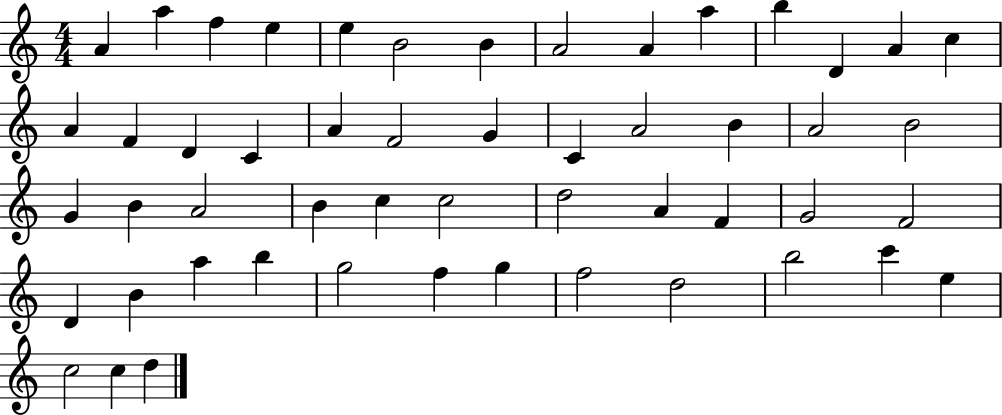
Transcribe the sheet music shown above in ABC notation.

X:1
T:
M:4/4
L:1/8
K:C
A2 a2 f2 e2 | e2 B4 B2 | A4 A2 a2 | b2 D2 A2 c2 |
A2 F2 D2 C2 | A2 F4 G2 | C2 A4 B2 | A4 B4 |
G2 B2 A4 | B2 c2 c4 | d4 A2 F2 | G4 F4 |
D2 B2 a2 b2 | g4 f2 g2 | f4 d4 | b4 c'2 e2 |
c4 c2 d2 |]